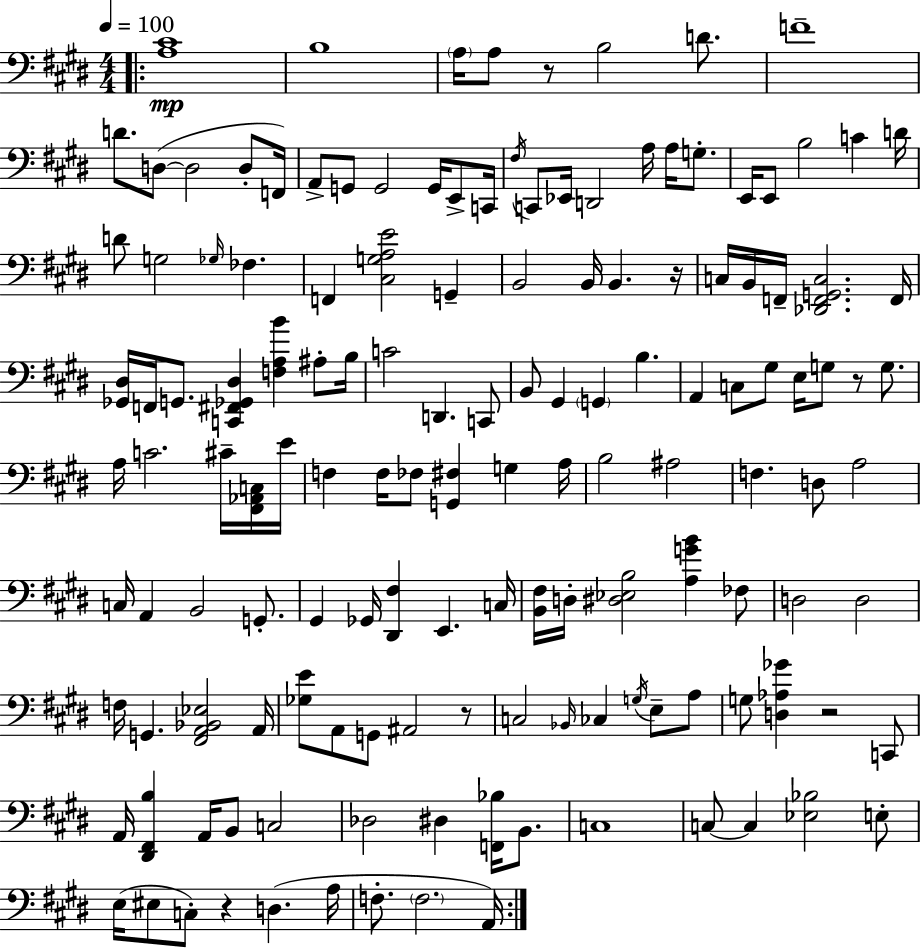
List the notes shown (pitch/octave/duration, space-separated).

[A3,C#4]/w B3/w A3/s A3/e R/e B3/h D4/e. F4/w D4/e. D3/e D3/h D3/e F2/s A2/e G2/e G2/h G2/s E2/e C2/s {F#3/s} C2/e Eb2/s D2/h A3/s A3/s G3/e. E2/s E2/e B3/h C4/q D4/s D4/e G3/h {Gb3/s} Fb3/q. F2/q [C#3,G3,A3,E4]/h G2/q B2/h B2/s B2/q. R/s C3/s B2/s F2/s [Db2,F2,G2,C3]/h. F2/s [Gb2,D#3]/s F2/s G2/e. [C2,F#2,Gb2,D#3]/q [F3,A3,B4]/q A#3/e B3/s C4/h D2/q. C2/e B2/e G#2/q G2/q B3/q. A2/q C3/e G#3/e E3/s G3/e R/e G3/e. A3/s C4/h. C#4/s [F#2,Ab2,C3]/s E4/s F3/q F3/s Fb3/e [G2,F#3]/q G3/q A3/s B3/h A#3/h F3/q. D3/e A3/h C3/s A2/q B2/h G2/e. G#2/q Gb2/s [D#2,F#3]/q E2/q. C3/s [B2,F#3]/s D3/s [D#3,Eb3,B3]/h [A3,G4,B4]/q Fb3/e D3/h D3/h F3/s G2/q. [F#2,A2,Bb2,Eb3]/h A2/s [Gb3,E4]/e A2/e G2/e A#2/h R/e C3/h {Bb2/s} Cb3/q {G3/s} E3/e A3/e G3/e [D3,Ab3,Gb4]/q R/h C2/e A2/s [D#2,F#2,B3]/q A2/s B2/e C3/h Db3/h D#3/q [F2,Bb3]/s B2/e. C3/w C3/e C3/q [Eb3,Bb3]/h E3/e E3/s E#3/e C3/e R/q D3/q. A3/s F3/e. F3/h. A2/s